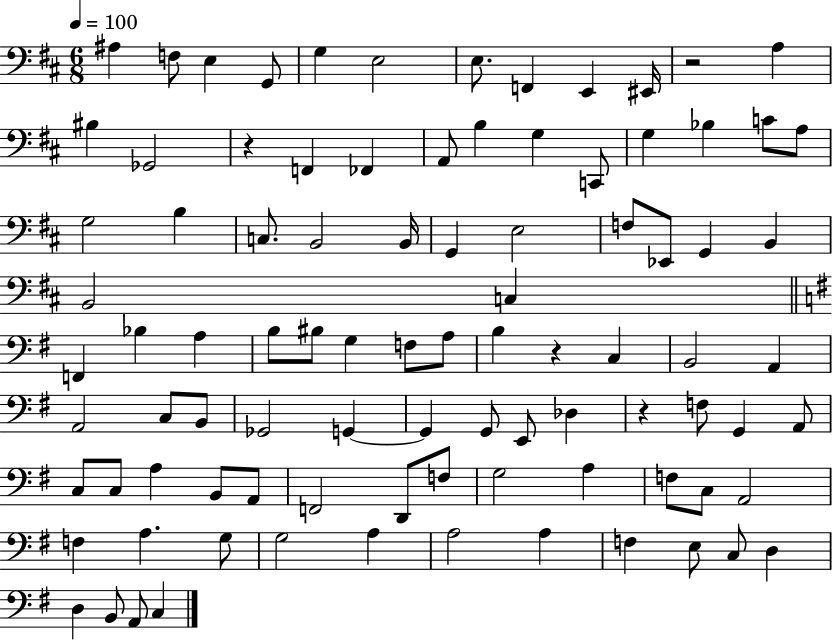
X:1
T:
M:6/8
L:1/8
Q:1/4=100
K:D clef=bass
^A,2 =F, E,2 G,, | G,2 E,4 | E,3/2 =F,,2 E,,2 ^E,,/2 | z4 A,2 |
^B,2 _G,,4 | z2 =F,,2 _F,,2 | A,, B,2 G,2 =C,, | G,2 _B,2 =C A, |
G,4 B,2 | =C,3/2 B,,4 B,,/2 | G,,2 E,4 | =F, _E,, G,,2 B,,2 |
B,,4 =C,2 ||
K:G clef=bass
=F,,2 _B,2 A,2 | B, ^B, G,2 =F, A, | B,2 z2 C,2 | B,,4 A,,2 |
A,,4 C, B,, | _G,,4 =G,,2- | G,,2 G,, E,, _D,2 | z2 =F, G,,2 A,, |
C, C, A,2 B,, A,, | =F,,4 D,, =F, | G,4 A,2 | =F, C, A,,4 |
=F,2 A,3 G, | G,4 A,2 | A,4 A,2 | =F,2 E, C, D,2 |
D,2 B,, A,, C,2 |]